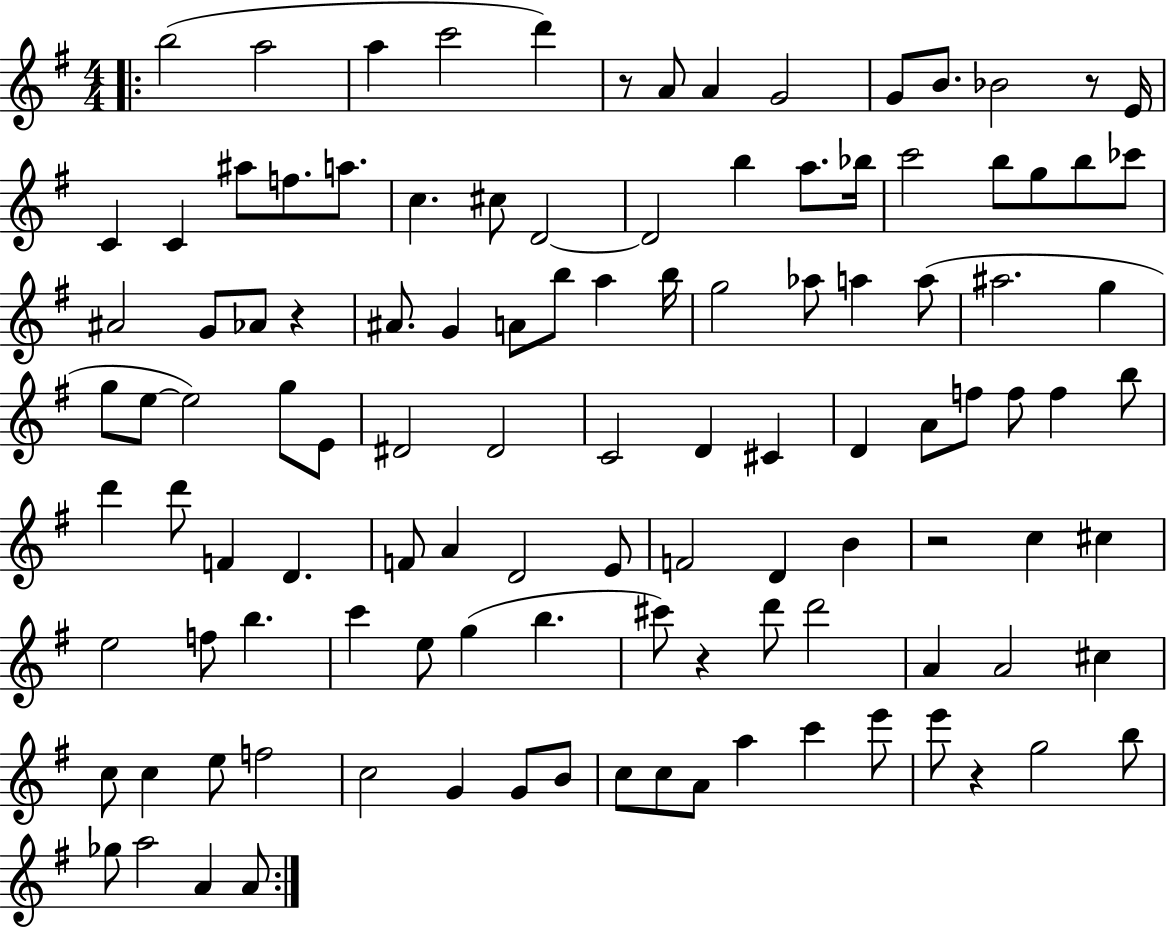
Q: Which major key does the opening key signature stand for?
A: G major